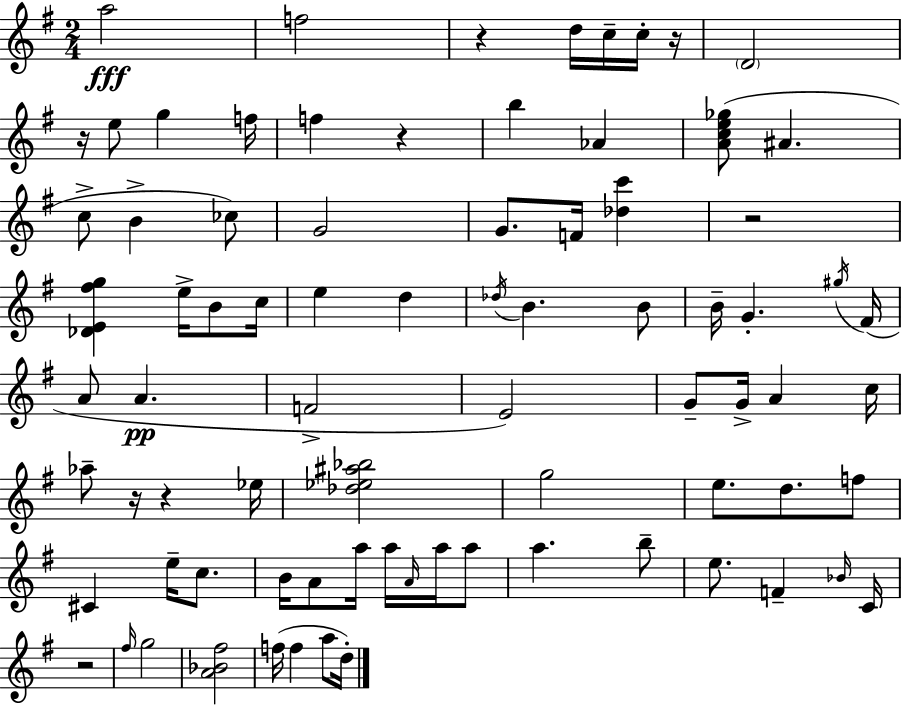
A5/h F5/h R/q D5/s C5/s C5/s R/s D4/h R/s E5/e G5/q F5/s F5/q R/q B5/q Ab4/q [A4,C5,E5,Gb5]/e A#4/q. C5/e B4/q Cb5/e G4/h G4/e. F4/s [Db5,C6]/q R/h [Db4,E4,F#5,G5]/q E5/s B4/e C5/s E5/q D5/q {Db5/s} B4/q. B4/e B4/s G4/q. {G#5/s} F#4/s A4/e A4/q. F4/h E4/h G4/e G4/s A4/q C5/s Ab5/e R/s R/q Eb5/s [Db5,Eb5,A#5,Bb5]/h G5/h E5/e. D5/e. F5/e C#4/q E5/s C5/e. B4/s A4/e A5/s A5/s {A4/s} A5/s A5/e A5/q. B5/e E5/e. F4/q {Bb4/s} C4/s R/h {F#5/s} G5/h [A4,Bb4,F#5]/h F5/s F5/q A5/e D5/s